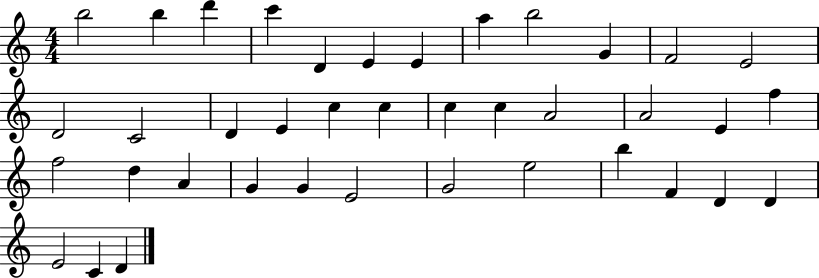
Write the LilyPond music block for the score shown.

{
  \clef treble
  \numericTimeSignature
  \time 4/4
  \key c \major
  b''2 b''4 d'''4 | c'''4 d'4 e'4 e'4 | a''4 b''2 g'4 | f'2 e'2 | \break d'2 c'2 | d'4 e'4 c''4 c''4 | c''4 c''4 a'2 | a'2 e'4 f''4 | \break f''2 d''4 a'4 | g'4 g'4 e'2 | g'2 e''2 | b''4 f'4 d'4 d'4 | \break e'2 c'4 d'4 | \bar "|."
}